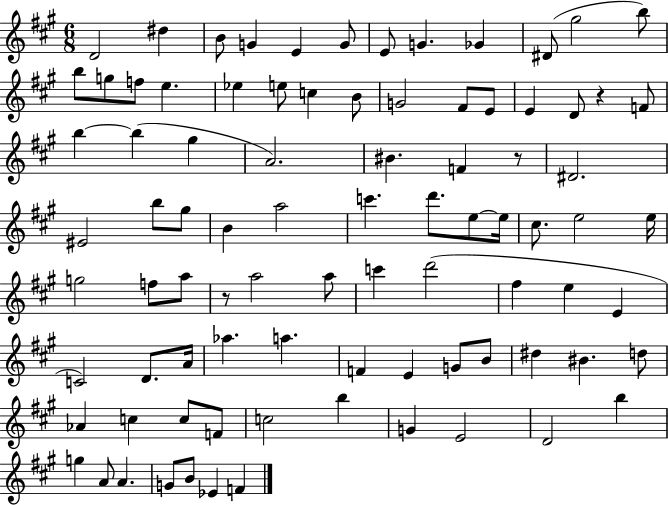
{
  \clef treble
  \numericTimeSignature
  \time 6/8
  \key a \major
  d'2 dis''4 | b'8 g'4 e'4 g'8 | e'8 g'4. ges'4 | dis'8( gis''2 b''8) | \break b''8 g''8 f''8 e''4. | ees''4 e''8 c''4 b'8 | g'2 fis'8 e'8 | e'4 d'8 r4 f'8 | \break b''4~ b''4( gis''4 | a'2.) | bis'4. f'4 r8 | dis'2. | \break eis'2 b''8 gis''8 | b'4 a''2 | c'''4. d'''8. e''8~ e''16 | cis''8. e''2 e''16 | \break g''2 f''8 a''8 | r8 a''2 a''8 | c'''4 d'''2( | fis''4 e''4 e'4 | \break c'2) d'8. a'16 | aes''4. a''4. | f'4 e'4 g'8 b'8 | dis''4 bis'4. d''8 | \break aes'4 c''4 c''8 f'8 | c''2 b''4 | g'4 e'2 | d'2 b''4 | \break g''4 a'8 a'4. | g'8 b'8 ees'4 f'4 | \bar "|."
}